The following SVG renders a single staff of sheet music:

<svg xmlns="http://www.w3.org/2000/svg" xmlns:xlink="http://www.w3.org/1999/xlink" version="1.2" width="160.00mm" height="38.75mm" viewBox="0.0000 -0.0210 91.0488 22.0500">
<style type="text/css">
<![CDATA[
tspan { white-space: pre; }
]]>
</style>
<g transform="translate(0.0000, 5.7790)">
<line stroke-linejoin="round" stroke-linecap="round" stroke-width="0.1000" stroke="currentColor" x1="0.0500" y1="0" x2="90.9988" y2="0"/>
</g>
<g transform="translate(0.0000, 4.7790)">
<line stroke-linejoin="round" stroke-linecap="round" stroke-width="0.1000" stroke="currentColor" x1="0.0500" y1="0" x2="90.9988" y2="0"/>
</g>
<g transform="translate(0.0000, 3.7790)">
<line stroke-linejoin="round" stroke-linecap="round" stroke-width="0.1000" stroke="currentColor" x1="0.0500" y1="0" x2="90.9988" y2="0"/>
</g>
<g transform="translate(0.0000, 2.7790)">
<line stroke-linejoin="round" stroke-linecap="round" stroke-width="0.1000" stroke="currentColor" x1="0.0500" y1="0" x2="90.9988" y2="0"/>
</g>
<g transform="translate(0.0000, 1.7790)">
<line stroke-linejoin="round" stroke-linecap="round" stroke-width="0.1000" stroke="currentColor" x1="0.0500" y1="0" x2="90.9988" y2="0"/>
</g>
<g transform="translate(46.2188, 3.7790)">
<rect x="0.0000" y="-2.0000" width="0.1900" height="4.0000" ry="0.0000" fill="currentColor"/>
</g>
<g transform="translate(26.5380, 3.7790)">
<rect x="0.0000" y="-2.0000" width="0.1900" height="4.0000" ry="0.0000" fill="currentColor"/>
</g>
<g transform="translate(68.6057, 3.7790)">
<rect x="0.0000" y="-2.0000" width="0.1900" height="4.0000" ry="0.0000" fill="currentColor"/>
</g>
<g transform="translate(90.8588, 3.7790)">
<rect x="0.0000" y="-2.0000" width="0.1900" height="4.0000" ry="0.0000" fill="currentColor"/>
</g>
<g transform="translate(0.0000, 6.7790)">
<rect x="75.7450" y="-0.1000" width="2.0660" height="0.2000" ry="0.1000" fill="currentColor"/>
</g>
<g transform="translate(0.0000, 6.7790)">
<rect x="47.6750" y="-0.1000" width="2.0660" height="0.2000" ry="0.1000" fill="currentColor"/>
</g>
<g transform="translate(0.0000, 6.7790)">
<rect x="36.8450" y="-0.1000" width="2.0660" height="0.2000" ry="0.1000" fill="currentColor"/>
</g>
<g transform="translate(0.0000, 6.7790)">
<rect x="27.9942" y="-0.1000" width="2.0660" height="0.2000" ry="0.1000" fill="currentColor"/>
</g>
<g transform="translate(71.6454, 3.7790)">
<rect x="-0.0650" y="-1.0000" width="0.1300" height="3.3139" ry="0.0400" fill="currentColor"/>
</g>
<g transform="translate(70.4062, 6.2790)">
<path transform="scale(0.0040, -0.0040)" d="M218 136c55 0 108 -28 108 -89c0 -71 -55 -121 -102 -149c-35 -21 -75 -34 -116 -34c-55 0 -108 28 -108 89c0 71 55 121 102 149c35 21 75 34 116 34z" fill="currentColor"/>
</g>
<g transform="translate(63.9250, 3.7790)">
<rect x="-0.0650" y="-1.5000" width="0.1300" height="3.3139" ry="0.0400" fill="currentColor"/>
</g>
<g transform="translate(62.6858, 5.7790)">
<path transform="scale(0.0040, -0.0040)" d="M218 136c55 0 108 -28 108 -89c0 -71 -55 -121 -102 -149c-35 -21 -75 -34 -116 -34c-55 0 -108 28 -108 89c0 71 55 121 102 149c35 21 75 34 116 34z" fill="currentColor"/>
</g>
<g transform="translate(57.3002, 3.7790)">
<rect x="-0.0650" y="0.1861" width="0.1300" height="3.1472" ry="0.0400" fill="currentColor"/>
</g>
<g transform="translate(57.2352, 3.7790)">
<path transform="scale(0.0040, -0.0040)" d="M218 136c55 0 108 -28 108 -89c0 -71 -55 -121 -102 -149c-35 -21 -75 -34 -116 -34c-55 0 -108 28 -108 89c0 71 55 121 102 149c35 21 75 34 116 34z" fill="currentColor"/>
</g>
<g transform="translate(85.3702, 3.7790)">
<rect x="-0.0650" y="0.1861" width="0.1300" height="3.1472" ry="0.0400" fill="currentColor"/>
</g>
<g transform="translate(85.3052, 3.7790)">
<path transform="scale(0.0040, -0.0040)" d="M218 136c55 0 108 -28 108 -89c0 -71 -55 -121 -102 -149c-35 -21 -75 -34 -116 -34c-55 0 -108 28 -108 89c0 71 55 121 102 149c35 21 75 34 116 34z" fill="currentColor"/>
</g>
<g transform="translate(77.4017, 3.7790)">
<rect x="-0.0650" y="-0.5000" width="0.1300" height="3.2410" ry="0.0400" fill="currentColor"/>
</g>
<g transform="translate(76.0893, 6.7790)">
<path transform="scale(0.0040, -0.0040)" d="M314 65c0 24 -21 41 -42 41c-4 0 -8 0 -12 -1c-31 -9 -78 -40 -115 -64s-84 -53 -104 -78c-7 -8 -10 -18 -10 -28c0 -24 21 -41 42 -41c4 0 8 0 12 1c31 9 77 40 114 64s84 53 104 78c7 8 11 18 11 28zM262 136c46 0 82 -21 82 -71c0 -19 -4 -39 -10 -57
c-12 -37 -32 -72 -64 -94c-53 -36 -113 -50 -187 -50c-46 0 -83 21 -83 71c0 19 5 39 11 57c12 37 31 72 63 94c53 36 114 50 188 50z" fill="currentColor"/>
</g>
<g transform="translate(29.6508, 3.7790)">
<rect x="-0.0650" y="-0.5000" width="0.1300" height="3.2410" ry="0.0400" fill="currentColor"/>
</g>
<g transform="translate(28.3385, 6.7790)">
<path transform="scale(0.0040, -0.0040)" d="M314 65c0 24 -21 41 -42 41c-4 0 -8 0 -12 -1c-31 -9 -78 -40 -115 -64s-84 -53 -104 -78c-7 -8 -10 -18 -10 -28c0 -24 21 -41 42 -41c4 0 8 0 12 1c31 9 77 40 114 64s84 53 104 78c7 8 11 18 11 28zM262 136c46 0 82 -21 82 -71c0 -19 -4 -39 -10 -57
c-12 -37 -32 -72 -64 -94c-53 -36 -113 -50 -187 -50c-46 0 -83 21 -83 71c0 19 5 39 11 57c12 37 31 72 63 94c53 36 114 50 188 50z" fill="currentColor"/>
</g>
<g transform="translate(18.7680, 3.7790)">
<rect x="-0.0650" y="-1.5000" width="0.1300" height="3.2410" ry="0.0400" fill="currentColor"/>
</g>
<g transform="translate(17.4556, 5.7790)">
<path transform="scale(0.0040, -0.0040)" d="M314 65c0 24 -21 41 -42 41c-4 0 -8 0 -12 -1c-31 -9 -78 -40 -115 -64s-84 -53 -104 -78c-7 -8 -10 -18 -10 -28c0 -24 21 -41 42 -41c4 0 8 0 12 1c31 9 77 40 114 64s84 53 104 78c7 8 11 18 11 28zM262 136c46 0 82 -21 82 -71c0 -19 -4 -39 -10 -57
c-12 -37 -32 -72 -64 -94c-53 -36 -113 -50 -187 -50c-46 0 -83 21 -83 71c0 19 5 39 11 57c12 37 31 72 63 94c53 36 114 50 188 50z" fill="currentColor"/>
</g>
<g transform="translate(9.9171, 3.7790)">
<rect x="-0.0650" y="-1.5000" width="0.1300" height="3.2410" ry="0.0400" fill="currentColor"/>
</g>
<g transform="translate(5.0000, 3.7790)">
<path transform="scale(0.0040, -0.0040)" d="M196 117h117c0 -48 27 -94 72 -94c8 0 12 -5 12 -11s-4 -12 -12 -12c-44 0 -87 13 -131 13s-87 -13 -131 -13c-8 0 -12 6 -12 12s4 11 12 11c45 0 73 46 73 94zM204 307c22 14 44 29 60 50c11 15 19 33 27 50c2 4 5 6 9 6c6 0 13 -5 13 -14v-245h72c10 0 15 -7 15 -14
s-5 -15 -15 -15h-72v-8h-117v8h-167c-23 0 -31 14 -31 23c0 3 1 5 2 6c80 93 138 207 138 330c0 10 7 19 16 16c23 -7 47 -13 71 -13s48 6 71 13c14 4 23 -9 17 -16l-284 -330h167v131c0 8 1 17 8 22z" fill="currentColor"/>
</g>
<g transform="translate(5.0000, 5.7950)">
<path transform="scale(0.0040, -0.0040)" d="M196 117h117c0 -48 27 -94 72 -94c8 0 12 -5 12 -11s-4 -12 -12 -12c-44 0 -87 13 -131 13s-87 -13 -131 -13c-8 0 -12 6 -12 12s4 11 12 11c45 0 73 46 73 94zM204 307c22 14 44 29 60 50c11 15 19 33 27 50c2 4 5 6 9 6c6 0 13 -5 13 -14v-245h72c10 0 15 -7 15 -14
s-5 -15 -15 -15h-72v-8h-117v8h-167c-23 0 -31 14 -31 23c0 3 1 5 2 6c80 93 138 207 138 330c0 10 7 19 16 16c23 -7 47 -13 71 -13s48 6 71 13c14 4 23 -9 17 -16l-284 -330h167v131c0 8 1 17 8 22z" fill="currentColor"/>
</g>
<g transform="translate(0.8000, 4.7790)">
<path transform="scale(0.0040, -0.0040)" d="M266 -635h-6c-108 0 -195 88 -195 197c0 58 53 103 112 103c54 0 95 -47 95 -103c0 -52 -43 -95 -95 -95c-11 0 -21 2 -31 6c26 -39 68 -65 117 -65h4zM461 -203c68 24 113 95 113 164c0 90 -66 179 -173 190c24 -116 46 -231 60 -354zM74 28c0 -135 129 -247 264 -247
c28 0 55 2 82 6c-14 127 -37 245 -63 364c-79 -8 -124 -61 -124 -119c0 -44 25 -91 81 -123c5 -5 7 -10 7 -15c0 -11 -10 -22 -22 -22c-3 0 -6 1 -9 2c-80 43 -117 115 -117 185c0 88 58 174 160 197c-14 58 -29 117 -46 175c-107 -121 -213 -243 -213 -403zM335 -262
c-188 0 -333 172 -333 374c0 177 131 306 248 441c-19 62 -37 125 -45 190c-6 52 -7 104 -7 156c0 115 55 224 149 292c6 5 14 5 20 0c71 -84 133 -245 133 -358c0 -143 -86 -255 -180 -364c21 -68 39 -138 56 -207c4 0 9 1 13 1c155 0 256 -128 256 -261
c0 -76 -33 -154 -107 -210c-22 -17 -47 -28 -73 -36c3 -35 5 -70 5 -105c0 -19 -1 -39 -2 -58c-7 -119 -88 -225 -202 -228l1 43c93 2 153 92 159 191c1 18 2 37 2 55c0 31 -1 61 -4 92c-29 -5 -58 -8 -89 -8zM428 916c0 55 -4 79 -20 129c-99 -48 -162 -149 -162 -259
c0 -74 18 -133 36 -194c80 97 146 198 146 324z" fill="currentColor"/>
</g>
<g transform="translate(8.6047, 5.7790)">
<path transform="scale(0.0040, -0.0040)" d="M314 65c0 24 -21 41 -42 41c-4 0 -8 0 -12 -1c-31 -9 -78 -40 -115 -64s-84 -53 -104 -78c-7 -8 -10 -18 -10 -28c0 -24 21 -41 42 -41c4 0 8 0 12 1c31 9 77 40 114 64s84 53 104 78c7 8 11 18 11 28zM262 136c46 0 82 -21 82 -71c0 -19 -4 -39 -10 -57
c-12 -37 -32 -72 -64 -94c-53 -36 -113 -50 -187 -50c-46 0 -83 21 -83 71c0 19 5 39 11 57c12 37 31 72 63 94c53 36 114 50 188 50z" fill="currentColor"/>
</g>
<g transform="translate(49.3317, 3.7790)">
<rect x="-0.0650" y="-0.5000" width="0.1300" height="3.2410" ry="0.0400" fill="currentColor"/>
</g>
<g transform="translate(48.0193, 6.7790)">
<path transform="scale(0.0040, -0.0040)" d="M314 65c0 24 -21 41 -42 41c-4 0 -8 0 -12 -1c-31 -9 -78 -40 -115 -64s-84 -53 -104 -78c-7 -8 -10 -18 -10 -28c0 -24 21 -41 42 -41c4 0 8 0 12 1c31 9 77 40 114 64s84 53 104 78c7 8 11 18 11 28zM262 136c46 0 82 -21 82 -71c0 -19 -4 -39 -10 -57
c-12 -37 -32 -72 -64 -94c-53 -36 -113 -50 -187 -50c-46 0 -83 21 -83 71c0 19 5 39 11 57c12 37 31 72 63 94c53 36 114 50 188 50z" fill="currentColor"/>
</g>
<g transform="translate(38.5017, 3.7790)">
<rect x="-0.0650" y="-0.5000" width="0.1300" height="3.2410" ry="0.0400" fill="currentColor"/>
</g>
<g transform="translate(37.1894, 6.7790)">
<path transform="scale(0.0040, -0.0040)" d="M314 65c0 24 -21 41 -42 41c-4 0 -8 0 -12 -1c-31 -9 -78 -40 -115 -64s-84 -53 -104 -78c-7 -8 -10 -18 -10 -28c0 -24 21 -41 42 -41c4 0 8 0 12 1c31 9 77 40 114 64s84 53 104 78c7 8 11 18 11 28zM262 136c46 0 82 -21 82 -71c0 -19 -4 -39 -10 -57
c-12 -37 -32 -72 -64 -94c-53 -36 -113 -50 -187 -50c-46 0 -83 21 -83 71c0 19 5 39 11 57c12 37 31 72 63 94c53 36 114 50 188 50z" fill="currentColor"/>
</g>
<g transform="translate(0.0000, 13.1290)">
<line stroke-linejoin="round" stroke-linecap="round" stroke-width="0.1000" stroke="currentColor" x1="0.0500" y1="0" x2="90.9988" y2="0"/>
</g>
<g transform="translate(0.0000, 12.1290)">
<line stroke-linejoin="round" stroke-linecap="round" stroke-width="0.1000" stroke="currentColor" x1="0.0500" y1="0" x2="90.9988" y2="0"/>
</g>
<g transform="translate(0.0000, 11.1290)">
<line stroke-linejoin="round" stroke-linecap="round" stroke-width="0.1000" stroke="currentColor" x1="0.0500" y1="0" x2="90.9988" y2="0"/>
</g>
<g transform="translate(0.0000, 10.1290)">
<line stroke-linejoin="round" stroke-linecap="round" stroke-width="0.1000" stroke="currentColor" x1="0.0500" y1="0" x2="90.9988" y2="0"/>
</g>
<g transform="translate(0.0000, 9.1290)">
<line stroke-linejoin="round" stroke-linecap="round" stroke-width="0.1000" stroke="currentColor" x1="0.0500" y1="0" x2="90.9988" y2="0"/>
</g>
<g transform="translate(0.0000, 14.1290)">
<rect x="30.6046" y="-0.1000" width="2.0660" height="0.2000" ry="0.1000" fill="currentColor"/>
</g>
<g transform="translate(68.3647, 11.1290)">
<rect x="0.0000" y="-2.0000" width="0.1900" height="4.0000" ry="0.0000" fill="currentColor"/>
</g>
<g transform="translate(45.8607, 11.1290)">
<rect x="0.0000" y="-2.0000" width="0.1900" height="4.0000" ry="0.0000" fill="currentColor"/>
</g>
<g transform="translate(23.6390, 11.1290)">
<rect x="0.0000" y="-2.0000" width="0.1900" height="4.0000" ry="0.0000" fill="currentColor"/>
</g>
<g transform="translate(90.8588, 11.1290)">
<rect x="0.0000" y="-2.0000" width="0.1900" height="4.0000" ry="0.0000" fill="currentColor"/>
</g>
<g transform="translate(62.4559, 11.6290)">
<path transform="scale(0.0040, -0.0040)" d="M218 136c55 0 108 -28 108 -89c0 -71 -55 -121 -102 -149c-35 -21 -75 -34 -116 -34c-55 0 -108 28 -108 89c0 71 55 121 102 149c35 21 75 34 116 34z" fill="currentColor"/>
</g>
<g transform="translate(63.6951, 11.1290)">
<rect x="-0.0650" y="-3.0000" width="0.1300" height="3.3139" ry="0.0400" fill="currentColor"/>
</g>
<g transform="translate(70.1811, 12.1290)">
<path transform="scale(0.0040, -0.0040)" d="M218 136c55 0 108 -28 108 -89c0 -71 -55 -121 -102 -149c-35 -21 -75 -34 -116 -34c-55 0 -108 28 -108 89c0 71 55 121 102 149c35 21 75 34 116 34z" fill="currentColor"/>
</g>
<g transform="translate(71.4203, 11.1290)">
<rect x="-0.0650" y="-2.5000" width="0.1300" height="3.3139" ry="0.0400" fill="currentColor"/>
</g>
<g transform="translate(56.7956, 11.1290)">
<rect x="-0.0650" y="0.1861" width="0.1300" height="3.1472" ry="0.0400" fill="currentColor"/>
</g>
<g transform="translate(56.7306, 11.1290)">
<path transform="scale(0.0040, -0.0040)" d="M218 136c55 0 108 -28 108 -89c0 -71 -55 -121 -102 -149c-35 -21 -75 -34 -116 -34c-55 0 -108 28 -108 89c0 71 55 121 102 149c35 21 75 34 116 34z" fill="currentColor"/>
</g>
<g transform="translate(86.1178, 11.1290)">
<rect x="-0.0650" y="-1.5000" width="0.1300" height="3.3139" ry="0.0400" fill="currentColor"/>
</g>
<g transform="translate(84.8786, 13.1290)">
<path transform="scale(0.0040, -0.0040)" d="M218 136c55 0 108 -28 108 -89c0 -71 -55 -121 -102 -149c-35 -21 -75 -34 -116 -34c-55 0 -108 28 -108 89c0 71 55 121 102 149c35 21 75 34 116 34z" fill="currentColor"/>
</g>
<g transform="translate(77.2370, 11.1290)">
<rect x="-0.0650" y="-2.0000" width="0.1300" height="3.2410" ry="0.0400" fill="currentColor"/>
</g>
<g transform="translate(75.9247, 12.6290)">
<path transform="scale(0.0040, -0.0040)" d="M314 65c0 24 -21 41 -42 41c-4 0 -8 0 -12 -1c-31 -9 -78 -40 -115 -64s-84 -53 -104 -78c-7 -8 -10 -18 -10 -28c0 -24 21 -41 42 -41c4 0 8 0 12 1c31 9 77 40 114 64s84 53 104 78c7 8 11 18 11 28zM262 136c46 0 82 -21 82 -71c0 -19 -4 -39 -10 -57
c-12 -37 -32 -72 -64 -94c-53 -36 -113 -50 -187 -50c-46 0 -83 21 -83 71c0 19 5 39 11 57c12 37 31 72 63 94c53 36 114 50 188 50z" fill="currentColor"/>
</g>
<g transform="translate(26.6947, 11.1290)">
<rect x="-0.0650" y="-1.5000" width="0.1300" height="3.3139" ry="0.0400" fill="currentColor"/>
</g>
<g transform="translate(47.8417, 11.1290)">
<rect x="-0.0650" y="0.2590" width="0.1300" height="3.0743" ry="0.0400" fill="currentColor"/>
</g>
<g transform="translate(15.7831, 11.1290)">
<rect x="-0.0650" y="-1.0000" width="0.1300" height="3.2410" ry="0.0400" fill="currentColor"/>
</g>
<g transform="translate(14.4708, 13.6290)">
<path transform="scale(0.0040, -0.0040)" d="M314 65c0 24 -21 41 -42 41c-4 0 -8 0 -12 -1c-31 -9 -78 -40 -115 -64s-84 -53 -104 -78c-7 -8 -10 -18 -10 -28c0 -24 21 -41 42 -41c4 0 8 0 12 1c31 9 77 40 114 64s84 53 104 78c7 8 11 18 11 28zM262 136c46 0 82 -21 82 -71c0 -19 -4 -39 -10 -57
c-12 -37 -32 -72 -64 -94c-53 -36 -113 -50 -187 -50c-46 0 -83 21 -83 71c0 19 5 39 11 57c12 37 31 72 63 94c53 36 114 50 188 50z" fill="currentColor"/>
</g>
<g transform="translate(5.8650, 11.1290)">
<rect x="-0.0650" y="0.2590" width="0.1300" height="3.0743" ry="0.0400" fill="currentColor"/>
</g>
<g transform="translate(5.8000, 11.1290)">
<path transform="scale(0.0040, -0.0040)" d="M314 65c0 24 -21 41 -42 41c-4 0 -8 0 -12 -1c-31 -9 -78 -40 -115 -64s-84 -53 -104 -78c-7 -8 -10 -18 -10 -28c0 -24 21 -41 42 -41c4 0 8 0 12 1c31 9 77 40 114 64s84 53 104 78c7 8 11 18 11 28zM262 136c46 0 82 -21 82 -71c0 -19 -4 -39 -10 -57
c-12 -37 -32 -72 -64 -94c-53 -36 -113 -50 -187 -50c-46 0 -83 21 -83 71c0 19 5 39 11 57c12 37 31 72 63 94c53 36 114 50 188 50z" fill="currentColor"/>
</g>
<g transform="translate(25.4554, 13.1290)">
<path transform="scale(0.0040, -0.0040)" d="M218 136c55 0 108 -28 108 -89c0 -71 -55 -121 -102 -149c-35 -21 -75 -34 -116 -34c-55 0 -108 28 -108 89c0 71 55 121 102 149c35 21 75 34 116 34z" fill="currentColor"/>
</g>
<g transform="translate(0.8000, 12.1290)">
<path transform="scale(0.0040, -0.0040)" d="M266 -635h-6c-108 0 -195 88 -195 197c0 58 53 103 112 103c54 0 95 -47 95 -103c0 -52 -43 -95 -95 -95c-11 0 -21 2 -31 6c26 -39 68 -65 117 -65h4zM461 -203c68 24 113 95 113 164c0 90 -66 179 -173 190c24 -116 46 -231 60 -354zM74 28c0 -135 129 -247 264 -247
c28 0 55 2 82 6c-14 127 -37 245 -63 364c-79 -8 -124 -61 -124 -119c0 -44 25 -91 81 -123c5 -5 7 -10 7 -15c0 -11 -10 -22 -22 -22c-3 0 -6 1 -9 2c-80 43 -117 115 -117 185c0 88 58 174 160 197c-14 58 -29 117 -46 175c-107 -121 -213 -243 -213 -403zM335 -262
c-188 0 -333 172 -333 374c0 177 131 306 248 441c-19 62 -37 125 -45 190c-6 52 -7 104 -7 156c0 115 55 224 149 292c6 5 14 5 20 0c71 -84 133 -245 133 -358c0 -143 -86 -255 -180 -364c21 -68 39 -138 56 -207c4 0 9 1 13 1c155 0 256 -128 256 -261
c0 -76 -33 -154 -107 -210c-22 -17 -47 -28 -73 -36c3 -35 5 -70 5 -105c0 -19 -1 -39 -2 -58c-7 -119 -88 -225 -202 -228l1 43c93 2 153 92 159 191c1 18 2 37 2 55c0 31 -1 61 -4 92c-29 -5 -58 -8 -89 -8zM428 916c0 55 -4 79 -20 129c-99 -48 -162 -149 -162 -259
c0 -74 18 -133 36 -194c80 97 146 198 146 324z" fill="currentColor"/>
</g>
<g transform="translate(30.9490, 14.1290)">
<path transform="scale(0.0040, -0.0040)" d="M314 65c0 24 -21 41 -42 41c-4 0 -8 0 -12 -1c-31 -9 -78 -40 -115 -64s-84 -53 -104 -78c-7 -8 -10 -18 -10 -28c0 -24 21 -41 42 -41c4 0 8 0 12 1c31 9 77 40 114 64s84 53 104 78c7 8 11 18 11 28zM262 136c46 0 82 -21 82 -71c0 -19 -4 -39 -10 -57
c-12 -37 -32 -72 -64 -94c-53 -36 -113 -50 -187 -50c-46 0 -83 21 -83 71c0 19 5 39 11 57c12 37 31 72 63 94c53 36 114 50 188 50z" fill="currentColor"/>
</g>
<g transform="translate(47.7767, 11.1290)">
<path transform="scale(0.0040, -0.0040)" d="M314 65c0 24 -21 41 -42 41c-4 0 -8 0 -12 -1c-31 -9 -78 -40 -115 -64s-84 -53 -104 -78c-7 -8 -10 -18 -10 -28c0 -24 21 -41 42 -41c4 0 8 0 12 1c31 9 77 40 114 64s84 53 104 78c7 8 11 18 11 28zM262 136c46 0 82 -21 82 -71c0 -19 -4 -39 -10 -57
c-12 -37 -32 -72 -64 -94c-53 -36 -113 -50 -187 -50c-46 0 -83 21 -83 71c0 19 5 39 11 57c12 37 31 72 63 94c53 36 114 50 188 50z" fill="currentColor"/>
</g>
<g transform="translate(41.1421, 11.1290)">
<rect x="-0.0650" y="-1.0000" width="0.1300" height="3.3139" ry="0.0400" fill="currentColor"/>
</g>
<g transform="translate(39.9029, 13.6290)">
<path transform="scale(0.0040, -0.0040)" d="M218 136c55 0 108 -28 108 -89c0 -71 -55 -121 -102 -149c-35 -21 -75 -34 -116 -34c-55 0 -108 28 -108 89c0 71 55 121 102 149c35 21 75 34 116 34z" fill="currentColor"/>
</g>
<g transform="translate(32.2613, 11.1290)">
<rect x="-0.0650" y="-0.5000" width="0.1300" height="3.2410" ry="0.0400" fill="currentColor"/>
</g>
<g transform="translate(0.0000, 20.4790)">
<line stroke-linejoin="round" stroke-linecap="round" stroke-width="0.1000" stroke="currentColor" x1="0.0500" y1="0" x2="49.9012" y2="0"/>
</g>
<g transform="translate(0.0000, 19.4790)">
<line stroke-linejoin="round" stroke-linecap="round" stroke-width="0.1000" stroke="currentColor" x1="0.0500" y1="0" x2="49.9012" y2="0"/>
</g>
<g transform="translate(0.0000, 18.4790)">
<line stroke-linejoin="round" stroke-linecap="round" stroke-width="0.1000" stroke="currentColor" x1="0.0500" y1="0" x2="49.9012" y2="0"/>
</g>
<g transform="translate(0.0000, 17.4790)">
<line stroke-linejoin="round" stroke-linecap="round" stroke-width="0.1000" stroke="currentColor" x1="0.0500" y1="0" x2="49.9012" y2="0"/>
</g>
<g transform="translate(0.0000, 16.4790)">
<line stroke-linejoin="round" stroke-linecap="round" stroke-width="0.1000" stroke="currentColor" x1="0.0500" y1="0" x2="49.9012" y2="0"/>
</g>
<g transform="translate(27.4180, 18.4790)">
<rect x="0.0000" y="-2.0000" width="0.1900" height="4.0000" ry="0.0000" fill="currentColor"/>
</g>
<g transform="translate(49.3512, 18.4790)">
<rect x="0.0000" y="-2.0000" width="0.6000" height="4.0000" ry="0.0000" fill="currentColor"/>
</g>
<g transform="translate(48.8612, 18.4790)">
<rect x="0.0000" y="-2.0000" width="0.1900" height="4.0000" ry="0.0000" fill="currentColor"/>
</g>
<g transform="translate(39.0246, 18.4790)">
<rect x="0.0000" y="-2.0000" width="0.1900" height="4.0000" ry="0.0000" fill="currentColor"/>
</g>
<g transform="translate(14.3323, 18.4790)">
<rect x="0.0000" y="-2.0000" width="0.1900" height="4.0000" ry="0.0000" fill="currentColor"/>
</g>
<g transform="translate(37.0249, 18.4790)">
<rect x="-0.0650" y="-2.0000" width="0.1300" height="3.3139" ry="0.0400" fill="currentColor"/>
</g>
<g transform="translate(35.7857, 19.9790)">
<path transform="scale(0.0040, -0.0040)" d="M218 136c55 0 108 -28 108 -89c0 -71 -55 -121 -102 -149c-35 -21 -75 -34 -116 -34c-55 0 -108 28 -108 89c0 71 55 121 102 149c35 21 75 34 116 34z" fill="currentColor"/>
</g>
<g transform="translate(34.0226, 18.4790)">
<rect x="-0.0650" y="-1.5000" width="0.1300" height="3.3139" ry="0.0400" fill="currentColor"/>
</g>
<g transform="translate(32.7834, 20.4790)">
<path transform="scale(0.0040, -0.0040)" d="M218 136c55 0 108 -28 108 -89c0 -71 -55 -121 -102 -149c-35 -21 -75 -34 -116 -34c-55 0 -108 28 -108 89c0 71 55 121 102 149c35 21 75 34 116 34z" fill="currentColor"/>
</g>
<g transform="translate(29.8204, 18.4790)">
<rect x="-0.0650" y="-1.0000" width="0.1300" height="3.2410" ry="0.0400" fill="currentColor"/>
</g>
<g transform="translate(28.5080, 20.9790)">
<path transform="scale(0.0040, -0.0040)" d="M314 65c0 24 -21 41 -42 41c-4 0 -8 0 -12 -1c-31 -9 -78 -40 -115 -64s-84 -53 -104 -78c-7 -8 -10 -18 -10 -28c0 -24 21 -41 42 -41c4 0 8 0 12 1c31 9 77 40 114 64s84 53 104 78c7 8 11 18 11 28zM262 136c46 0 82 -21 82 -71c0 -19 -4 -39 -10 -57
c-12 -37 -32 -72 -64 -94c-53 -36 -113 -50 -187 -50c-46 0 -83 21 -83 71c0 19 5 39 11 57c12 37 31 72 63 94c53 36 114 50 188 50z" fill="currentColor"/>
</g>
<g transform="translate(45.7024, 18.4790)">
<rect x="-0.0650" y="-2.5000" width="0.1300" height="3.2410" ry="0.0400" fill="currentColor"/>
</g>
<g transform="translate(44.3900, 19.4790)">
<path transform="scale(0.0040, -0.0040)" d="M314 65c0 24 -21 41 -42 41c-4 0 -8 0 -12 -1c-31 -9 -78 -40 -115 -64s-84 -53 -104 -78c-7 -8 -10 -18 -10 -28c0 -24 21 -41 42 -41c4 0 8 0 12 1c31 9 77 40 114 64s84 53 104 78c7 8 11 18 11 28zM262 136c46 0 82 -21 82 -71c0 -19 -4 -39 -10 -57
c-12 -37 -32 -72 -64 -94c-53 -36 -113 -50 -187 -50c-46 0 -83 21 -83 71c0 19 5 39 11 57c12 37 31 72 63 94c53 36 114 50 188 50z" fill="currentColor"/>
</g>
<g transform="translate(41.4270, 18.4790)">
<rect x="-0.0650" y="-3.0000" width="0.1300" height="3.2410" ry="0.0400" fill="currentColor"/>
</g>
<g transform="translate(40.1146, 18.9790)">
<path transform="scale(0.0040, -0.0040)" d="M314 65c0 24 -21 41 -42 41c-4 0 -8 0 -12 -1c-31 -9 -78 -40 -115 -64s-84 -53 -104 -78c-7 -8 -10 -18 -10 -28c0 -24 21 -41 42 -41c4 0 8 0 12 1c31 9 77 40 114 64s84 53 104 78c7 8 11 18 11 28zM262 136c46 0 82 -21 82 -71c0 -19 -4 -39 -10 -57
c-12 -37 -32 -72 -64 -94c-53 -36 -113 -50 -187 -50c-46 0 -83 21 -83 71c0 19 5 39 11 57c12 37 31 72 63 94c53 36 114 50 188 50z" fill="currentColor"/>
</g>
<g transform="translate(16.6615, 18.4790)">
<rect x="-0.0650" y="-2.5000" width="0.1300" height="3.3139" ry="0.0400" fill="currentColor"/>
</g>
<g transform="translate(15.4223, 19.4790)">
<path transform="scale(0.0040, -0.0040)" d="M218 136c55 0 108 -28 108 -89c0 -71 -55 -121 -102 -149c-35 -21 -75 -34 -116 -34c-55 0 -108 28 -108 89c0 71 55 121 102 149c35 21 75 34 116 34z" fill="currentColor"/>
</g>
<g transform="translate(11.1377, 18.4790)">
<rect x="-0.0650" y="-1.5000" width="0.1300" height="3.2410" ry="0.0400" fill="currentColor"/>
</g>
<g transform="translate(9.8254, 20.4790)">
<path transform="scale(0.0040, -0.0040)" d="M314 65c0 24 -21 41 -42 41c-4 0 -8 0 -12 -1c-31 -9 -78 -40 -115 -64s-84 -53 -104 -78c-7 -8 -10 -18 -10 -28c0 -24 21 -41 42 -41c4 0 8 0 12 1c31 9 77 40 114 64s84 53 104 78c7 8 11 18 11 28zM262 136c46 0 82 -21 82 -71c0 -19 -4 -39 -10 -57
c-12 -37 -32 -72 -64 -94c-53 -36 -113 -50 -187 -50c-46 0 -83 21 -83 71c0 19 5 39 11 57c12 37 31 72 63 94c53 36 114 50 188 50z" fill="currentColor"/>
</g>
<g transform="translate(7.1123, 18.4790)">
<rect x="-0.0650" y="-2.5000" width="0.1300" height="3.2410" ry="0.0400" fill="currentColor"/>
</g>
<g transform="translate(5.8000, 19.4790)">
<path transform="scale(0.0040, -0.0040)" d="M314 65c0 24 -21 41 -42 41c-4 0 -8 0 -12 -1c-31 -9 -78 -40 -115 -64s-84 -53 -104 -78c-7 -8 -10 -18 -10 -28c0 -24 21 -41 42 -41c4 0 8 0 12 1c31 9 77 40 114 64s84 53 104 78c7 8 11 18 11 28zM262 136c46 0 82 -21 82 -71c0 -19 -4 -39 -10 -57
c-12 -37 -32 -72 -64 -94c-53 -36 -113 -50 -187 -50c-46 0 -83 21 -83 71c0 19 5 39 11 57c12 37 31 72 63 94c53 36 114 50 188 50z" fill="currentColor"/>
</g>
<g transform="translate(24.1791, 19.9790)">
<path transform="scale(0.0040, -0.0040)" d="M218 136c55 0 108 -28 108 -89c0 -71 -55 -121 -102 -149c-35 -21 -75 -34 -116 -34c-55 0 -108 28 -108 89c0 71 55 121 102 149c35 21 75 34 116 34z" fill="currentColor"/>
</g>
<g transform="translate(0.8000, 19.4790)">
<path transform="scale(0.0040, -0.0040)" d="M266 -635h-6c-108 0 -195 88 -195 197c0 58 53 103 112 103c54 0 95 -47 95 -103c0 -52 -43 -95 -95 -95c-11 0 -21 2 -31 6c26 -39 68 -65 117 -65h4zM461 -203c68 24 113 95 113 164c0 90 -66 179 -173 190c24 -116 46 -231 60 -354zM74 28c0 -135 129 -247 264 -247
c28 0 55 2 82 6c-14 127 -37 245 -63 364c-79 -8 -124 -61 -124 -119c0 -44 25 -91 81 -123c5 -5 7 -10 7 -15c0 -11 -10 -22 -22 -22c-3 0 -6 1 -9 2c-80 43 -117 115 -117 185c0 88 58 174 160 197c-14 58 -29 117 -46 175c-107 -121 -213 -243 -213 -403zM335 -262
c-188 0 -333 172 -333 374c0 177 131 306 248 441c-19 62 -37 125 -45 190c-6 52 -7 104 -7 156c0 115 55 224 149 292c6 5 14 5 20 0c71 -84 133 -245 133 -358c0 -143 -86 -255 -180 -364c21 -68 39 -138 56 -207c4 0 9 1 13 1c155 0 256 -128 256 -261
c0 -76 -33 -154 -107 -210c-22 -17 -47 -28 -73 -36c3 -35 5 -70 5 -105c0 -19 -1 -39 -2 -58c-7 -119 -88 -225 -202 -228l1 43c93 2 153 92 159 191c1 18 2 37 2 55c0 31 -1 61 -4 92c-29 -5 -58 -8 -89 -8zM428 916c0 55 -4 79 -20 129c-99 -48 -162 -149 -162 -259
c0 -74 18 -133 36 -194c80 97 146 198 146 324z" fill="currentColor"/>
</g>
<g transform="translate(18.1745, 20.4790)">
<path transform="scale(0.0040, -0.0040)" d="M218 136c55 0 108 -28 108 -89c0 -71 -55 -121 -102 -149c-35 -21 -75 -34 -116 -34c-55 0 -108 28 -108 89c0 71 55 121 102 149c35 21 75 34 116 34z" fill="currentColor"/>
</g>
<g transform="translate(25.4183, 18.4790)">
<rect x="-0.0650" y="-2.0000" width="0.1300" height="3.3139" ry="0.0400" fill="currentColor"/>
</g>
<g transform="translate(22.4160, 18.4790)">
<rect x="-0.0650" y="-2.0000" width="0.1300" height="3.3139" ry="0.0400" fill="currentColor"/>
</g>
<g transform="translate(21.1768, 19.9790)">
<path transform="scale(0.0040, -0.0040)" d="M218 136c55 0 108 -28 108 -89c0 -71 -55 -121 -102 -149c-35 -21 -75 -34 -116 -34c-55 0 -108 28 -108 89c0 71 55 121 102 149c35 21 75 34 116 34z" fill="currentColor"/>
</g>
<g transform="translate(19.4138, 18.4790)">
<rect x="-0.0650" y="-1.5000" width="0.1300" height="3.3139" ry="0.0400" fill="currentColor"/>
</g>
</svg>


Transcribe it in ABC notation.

X:1
T:
M:4/4
L:1/8
K:C
E4 E4 | C4 C4 | C4 B2 E2 | D2 C4 B2 |
B4 D4 | E2 C4 D2 | B4 B2 A2 | G2 F4 E2 |
G4 E4 | G2 E2 F2 F2 | D4 E2 F2 | A4 G4 |]